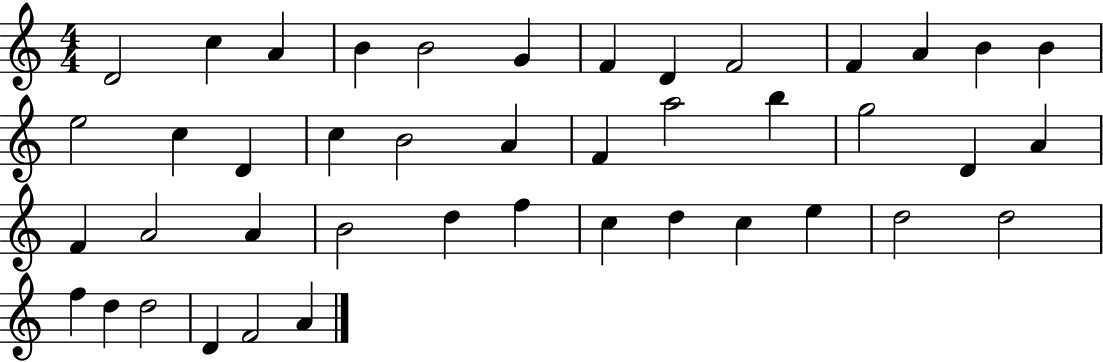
D4/h C5/q A4/q B4/q B4/h G4/q F4/q D4/q F4/h F4/q A4/q B4/q B4/q E5/h C5/q D4/q C5/q B4/h A4/q F4/q A5/h B5/q G5/h D4/q A4/q F4/q A4/h A4/q B4/h D5/q F5/q C5/q D5/q C5/q E5/q D5/h D5/h F5/q D5/q D5/h D4/q F4/h A4/q